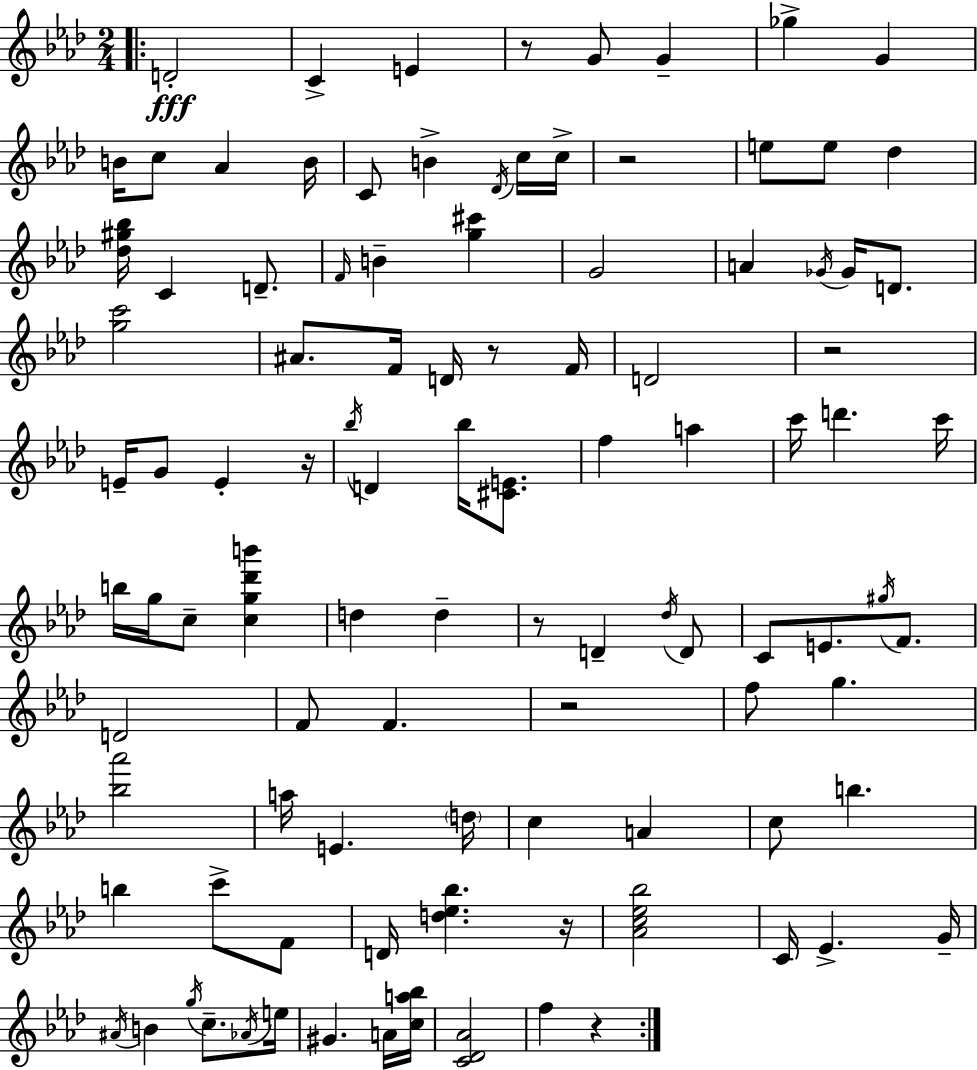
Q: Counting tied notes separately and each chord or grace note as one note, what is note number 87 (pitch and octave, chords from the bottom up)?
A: C5